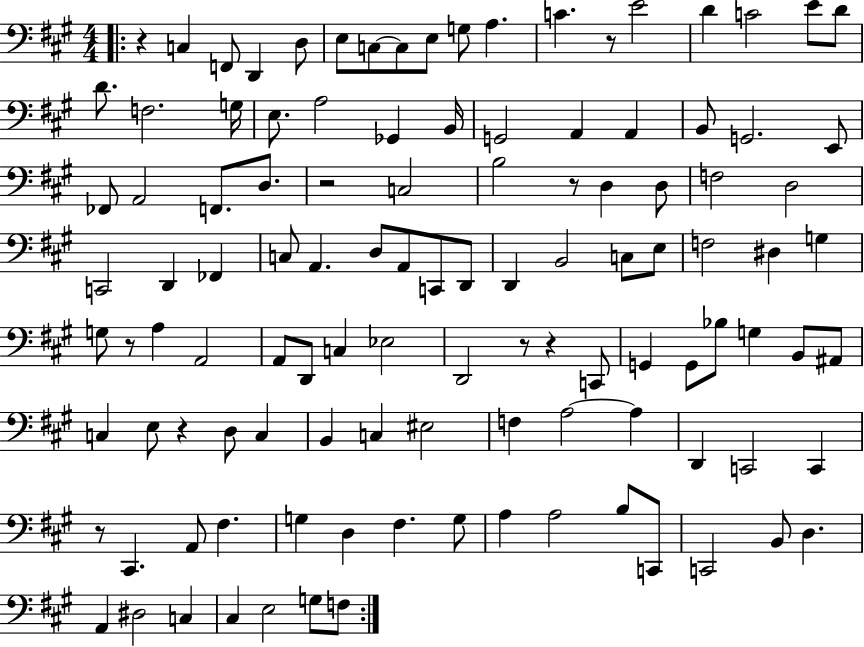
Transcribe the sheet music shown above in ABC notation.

X:1
T:
M:4/4
L:1/8
K:A clef=bass
|: z2 =C,2 =F,, D,,2 D, | E, =C,- =C, E, =G, A,3 | =C3 z E4 | D2 =C4 E D |
D3/2 =F,6 =G,/2 | E,3/2 A,4 _G,,2 B,,/2 | =G,,4 A,,2 A,,2 | B,, =G,,6 E,, |
_F,, A,,4 =F,,3/2 D,3/2 | z4 =C,4 | B,4 z D,2 D, | =F,4 D,4 |
=C,,4 D,,2 _F,,2 | =C, A,,3 D, A,, =C,, D,, | D,,2 B,,4 =C, E, | =F,4 ^D,2 =G,2 |
=G, z A,2 A,,4 | A,, D,, =C,2 _E,4 | D,,4 z z2 =C,, | =G,,2 =G,, _B, =G,2 =B,, ^A,, |
=C,2 E, z2 D, =C,2 | B,,2 =C,2 ^E,4 | =F,2 A,4- A,2 | D,,2 =C,,4 =C,,2 |
z C,,3 A,, F,3 | =G,2 D,2 F,3 =G, | A,2 A,4 B, =C,, | =C,,4 B,, D,3 |
A,,2 ^D,4 =C,2 | C,2 E,4 =G, =F, :|